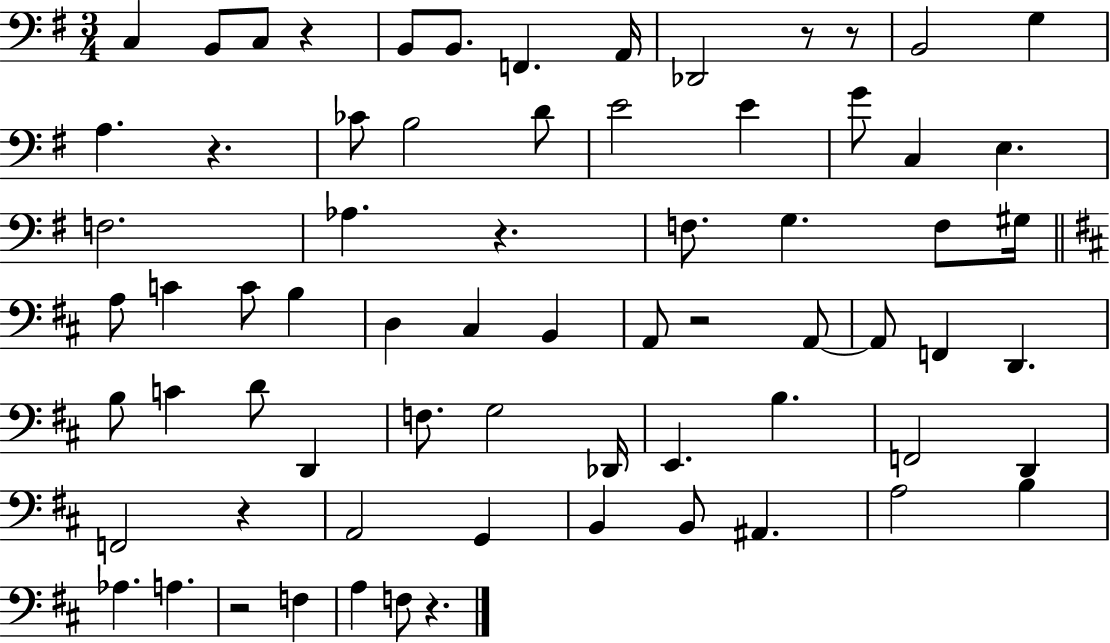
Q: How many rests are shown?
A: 9